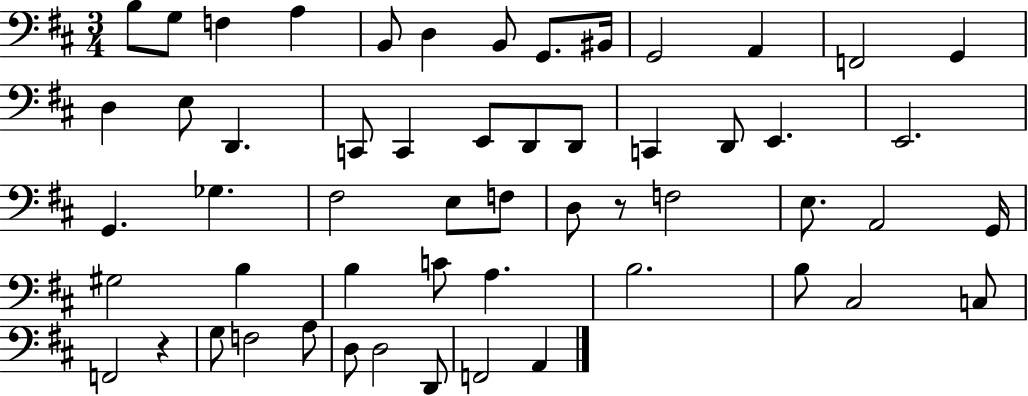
{
  \clef bass
  \numericTimeSignature
  \time 3/4
  \key d \major
  b8 g8 f4 a4 | b,8 d4 b,8 g,8. bis,16 | g,2 a,4 | f,2 g,4 | \break d4 e8 d,4. | c,8 c,4 e,8 d,8 d,8 | c,4 d,8 e,4. | e,2. | \break g,4. ges4. | fis2 e8 f8 | d8 r8 f2 | e8. a,2 g,16 | \break gis2 b4 | b4 c'8 a4. | b2. | b8 cis2 c8 | \break f,2 r4 | g8 f2 a8 | d8 d2 d,8 | f,2 a,4 | \break \bar "|."
}